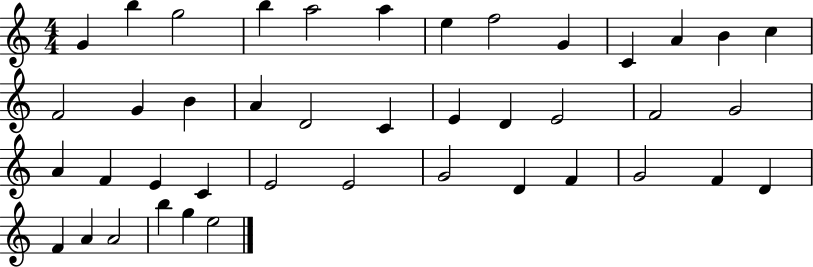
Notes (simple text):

G4/q B5/q G5/h B5/q A5/h A5/q E5/q F5/h G4/q C4/q A4/q B4/q C5/q F4/h G4/q B4/q A4/q D4/h C4/q E4/q D4/q E4/h F4/h G4/h A4/q F4/q E4/q C4/q E4/h E4/h G4/h D4/q F4/q G4/h F4/q D4/q F4/q A4/q A4/h B5/q G5/q E5/h